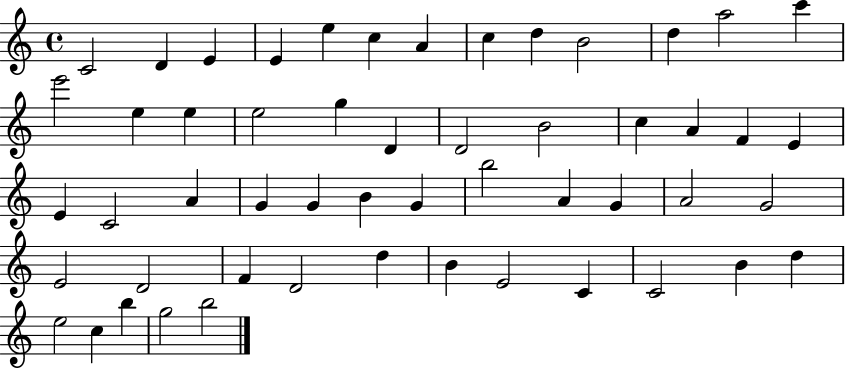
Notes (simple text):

C4/h D4/q E4/q E4/q E5/q C5/q A4/q C5/q D5/q B4/h D5/q A5/h C6/q E6/h E5/q E5/q E5/h G5/q D4/q D4/h B4/h C5/q A4/q F4/q E4/q E4/q C4/h A4/q G4/q G4/q B4/q G4/q B5/h A4/q G4/q A4/h G4/h E4/h D4/h F4/q D4/h D5/q B4/q E4/h C4/q C4/h B4/q D5/q E5/h C5/q B5/q G5/h B5/h